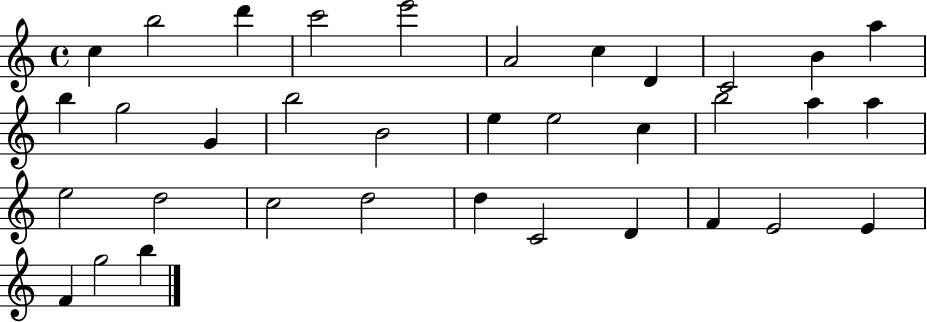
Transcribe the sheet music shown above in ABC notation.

X:1
T:
M:C
L:1/8
K:C
c2 b4 d'2 | c'4 e'4 | A4 c2 D2 | C4 B2 a2 |
b2 g4 G2 | b4 B4 | e2 e4 c2 | b4 a2 a2 |
e4 d4 | c4 d4 | d2 C4 D2 | F2 E4 E2 |
F2 g4 b2 |]